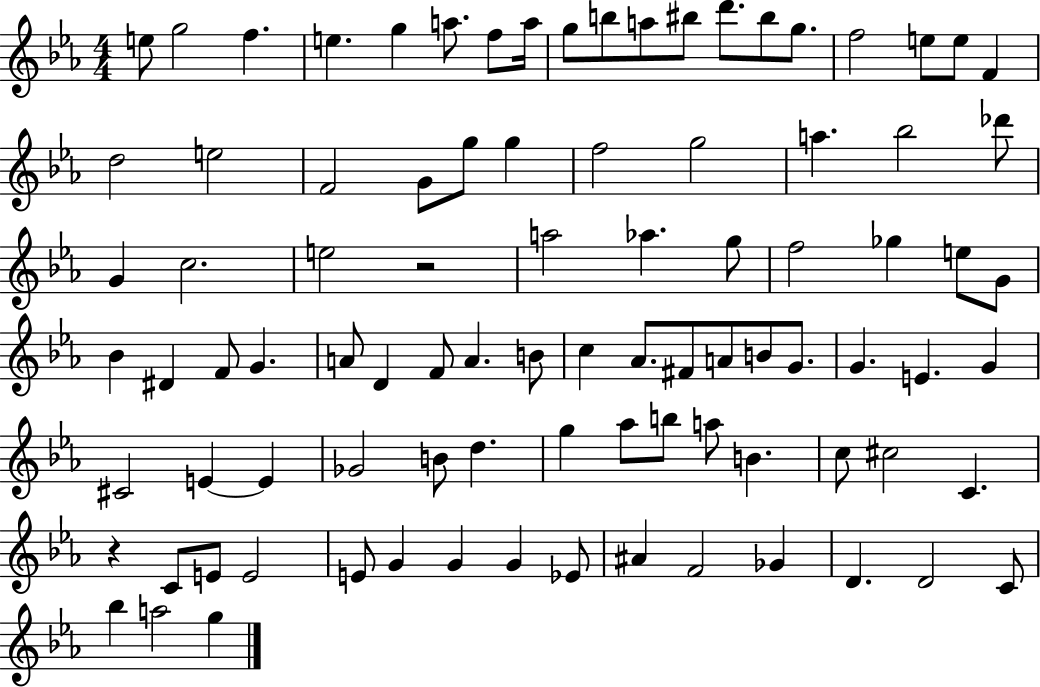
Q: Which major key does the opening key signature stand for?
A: Eb major